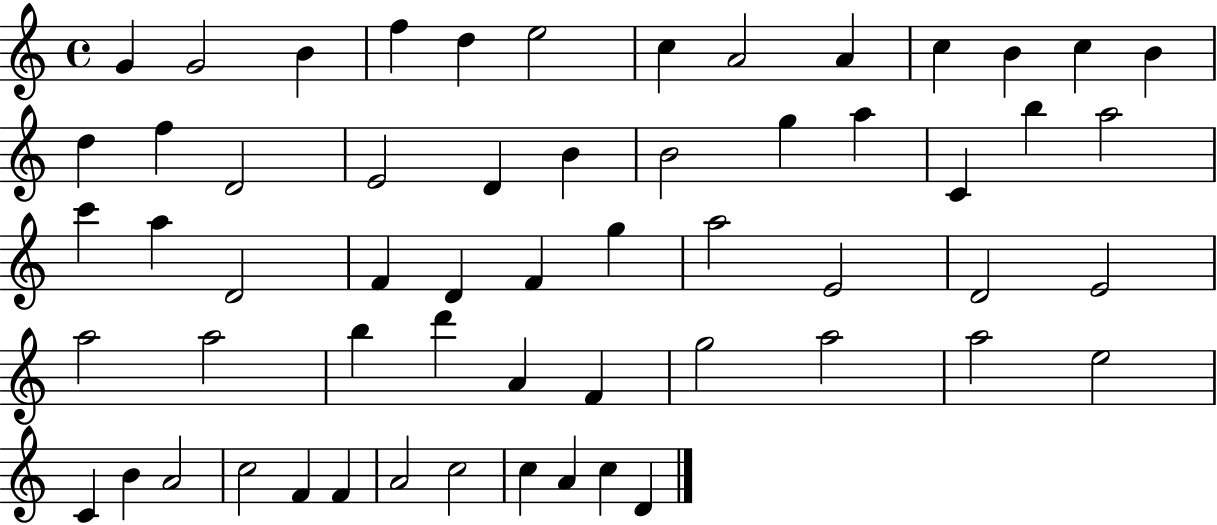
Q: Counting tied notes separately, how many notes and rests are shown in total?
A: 58